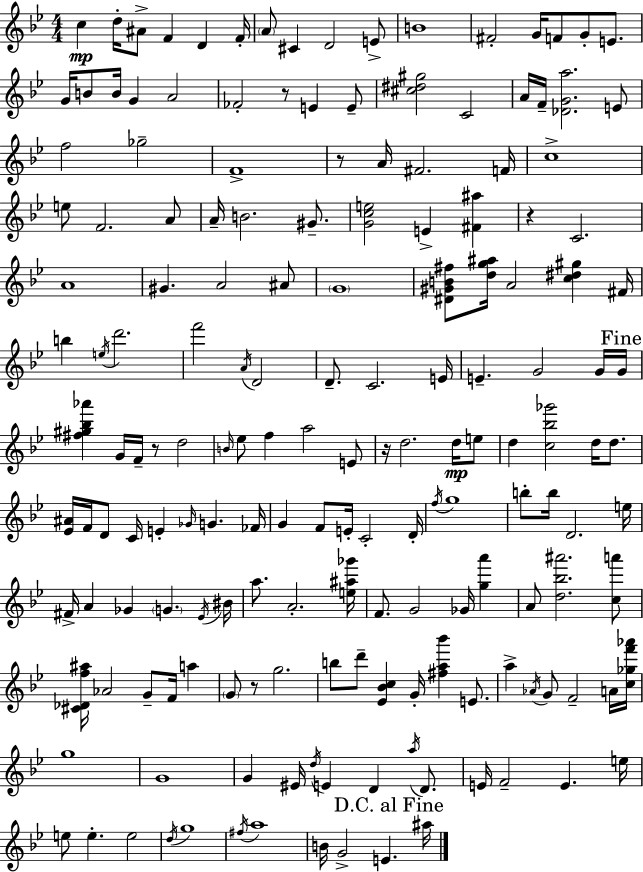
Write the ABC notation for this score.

X:1
T:
M:4/4
L:1/8
K:Bb
!mp!c2 .d/2 !accent!^A F2 D2 .F/2 | A ^C2 D4 !accent!=E | =B8 | .^F4 G/2 =F .G =E3/2 |
G/2 =B =B/2 G2 A4 | ._F4 z =E2 !tenuto!=E | [^c^d^g]4 =C4 | A/2 !tenuto!F/2 [_DGa]6 =E |
f4 !tenuto!_g4 | !accent!F8 | z A/2 ^F6 =F/2 | !accent!c8 |
=e F6 A | !tenuto!A/2 =B6 !tenuto!^G3/2 | [Gc=e]4 !accent!=E2 [^F^a]2 | z2 C6 |
A8 | ^G3 A4 ^A | G8 | [^D^G=B^f] [=d=g^a]/2 =A4 [c^d^g]2 ^F/2 |
=b2 {/=e/2} d'6 | f'4 {/A/2} D4 | !tenuto!D3/2 C6 =E/2 | !tenuto!=E3 G4 G/2 G/2 "^Fine"|
[^f^gb_a']2 =G/2 !tenuto!=F/2 z d4 | {=B/2} e f2 a4 =E | z/2 d6 !mp!d/2 =e | d2 [cb_g']4 d/2 d3/2 |
[E^A]/2 F/2 D C/2 .=E2 {_G/2} =G3 _F/2 | G2 F .=E/2 .C4 .D/2 | {/f/2} g8 | .=b =b/2 D6 =e/2 |
!accent!^F/2 A2 _G2 =G3 {/E/2} ^B/2 | a3/2 .A6 [=e^a_g']/2 | F3/2 G4 _G/2 [=ga']2 | A [db^a']6 [c=a'] |
[^C_Df^a]/2 _A4 !tenuto!G F/2 =a2 | G z g6 | =b !tenuto!d' [E_Bc]2 .G/2 [^fa_b']2 =E3/2 | !accent!a2 {/_A/2} G !tenuto!F4 =A/2 [c_gf'_a']/2 |
g8 | G8 | G2 ^E/2 {/d/2} =E2 D2 {/a/2} D3/2 | =E/2 !tenuto!F4 =E3 =e/2 |
=e .=e3 =e4 | {/d/2} g8 | {/^f/2} a8 | =B/2 !accent!G4 =E3 ^a/2 "^D.C. al Fine"|]